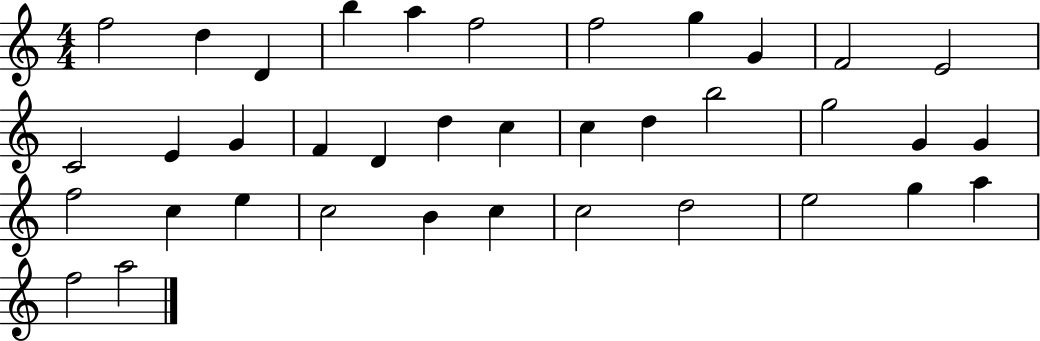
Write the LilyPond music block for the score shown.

{
  \clef treble
  \numericTimeSignature
  \time 4/4
  \key c \major
  f''2 d''4 d'4 | b''4 a''4 f''2 | f''2 g''4 g'4 | f'2 e'2 | \break c'2 e'4 g'4 | f'4 d'4 d''4 c''4 | c''4 d''4 b''2 | g''2 g'4 g'4 | \break f''2 c''4 e''4 | c''2 b'4 c''4 | c''2 d''2 | e''2 g''4 a''4 | \break f''2 a''2 | \bar "|."
}